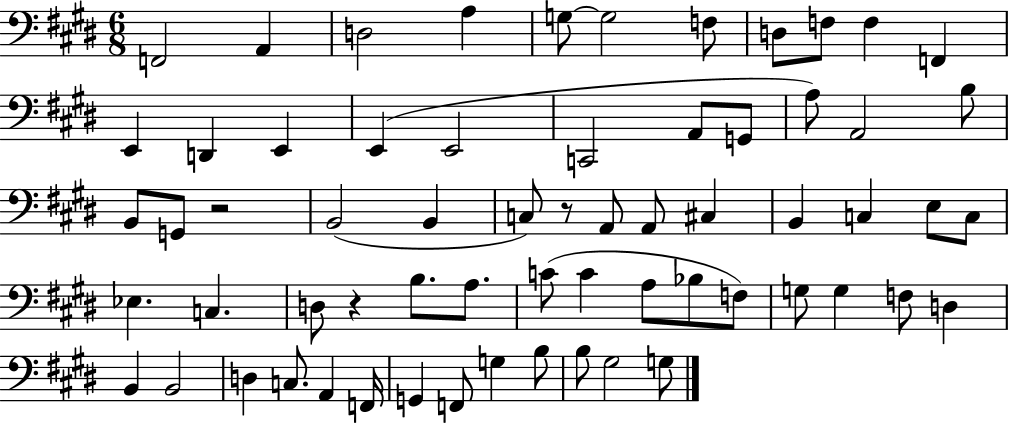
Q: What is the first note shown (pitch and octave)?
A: F2